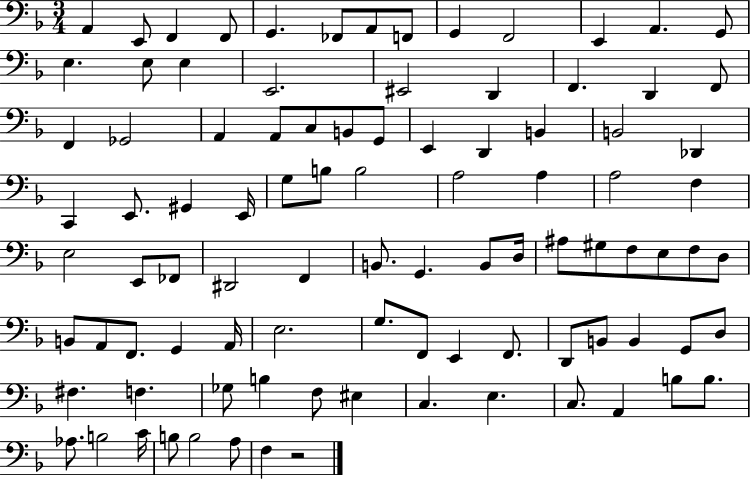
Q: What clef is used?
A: bass